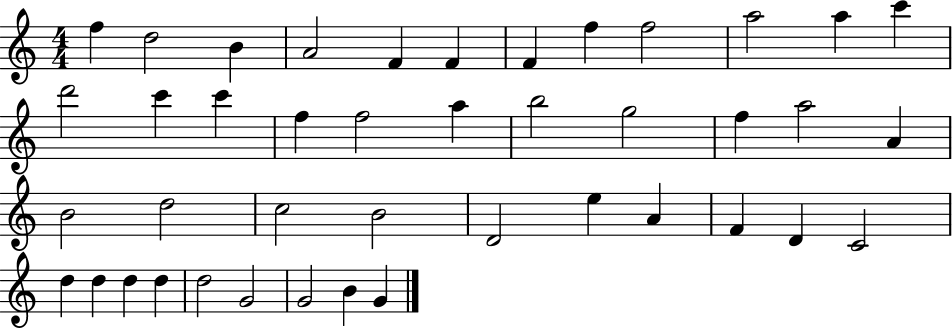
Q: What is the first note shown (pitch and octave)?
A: F5